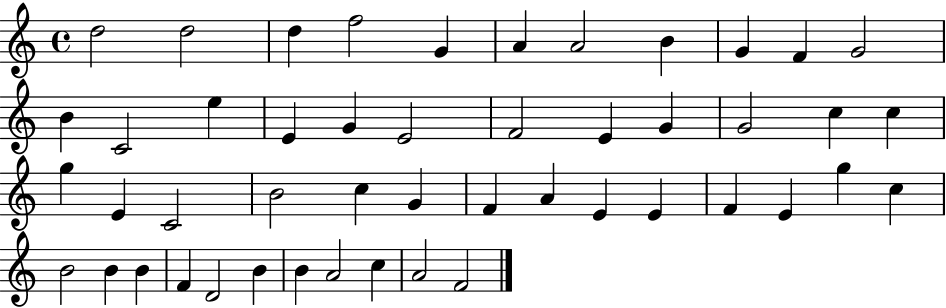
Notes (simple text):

D5/h D5/h D5/q F5/h G4/q A4/q A4/h B4/q G4/q F4/q G4/h B4/q C4/h E5/q E4/q G4/q E4/h F4/h E4/q G4/q G4/h C5/q C5/q G5/q E4/q C4/h B4/h C5/q G4/q F4/q A4/q E4/q E4/q F4/q E4/q G5/q C5/q B4/h B4/q B4/q F4/q D4/h B4/q B4/q A4/h C5/q A4/h F4/h